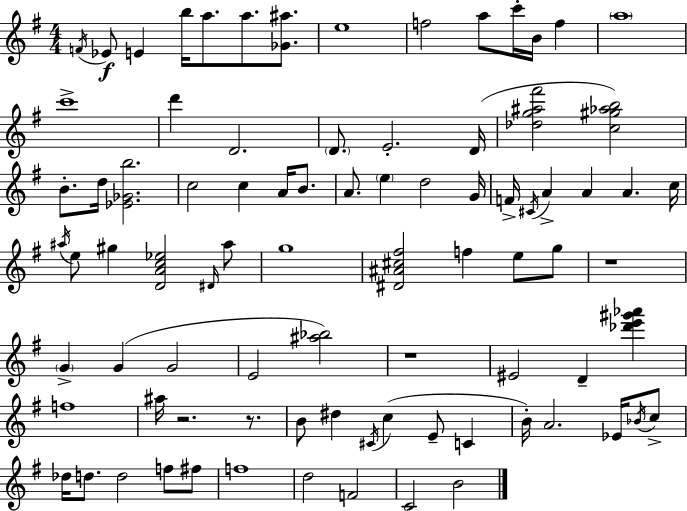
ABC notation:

X:1
T:
M:4/4
L:1/8
K:Em
{/=F/2} !f!_E =E2 b/2 a3/2 a3/2 [_G^a]3/2 | e8 | =f4 a .c'/2 B/2 =f2 | a8 |
!accent!c'8 | d'2 D6 | D3/2 .E6 (D/2 | [_dg^af']4 [c^g_ab]4) |
.B3/2 d/2 [_E_Gb]6 | c4 c2 A/2 B3/2 | A3/2 e2 d4 G/2 | !accent!=F/2 {/^C/2} !accent!A2 A2 A3 =c/2 |
{/^a/2} e ^g2 [D=Ac_e]4 {^D/2} ^a | g8 | [^D^A^cf]4 =f2 e g | z8 |
!accent!G2 (G2 G4 | E4 [^a_b]4) | z8 | ^E4 !tenuto!D2 [_d'=e'^g'_a']2 |
=f8 | ^a/2 z6 z3/2 | B ^d2 {/^C/2} (=c2 !tenuto!E =C2 | .B/2) A6 _E/2 {/_B/2} !accent!c |
_d/2 =d3/2 =d4 =f ^f | =f8 | d4 =F4 | C4 B4 |]